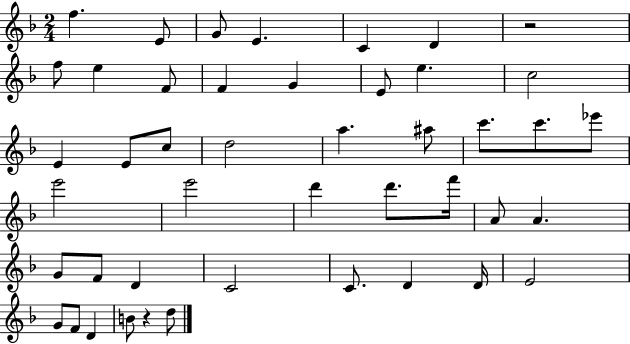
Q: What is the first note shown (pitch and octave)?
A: F5